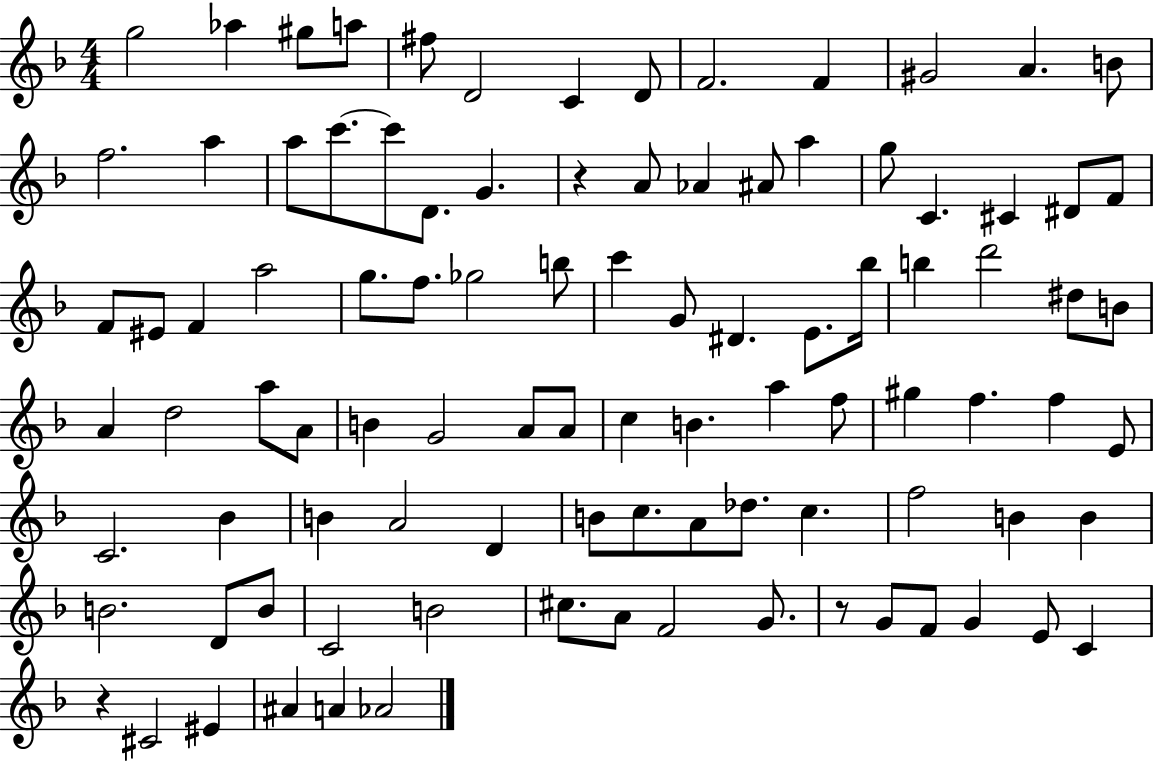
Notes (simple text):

G5/h Ab5/q G#5/e A5/e F#5/e D4/h C4/q D4/e F4/h. F4/q G#4/h A4/q. B4/e F5/h. A5/q A5/e C6/e. C6/e D4/e. G4/q. R/q A4/e Ab4/q A#4/e A5/q G5/e C4/q. C#4/q D#4/e F4/e F4/e E#4/e F4/q A5/h G5/e. F5/e. Gb5/h B5/e C6/q G4/e D#4/q. E4/e. Bb5/s B5/q D6/h D#5/e B4/e A4/q D5/h A5/e A4/e B4/q G4/h A4/e A4/e C5/q B4/q. A5/q F5/e G#5/q F5/q. F5/q E4/e C4/h. Bb4/q B4/q A4/h D4/q B4/e C5/e. A4/e Db5/e. C5/q. F5/h B4/q B4/q B4/h. D4/e B4/e C4/h B4/h C#5/e. A4/e F4/h G4/e. R/e G4/e F4/e G4/q E4/e C4/q R/q C#4/h E#4/q A#4/q A4/q Ab4/h